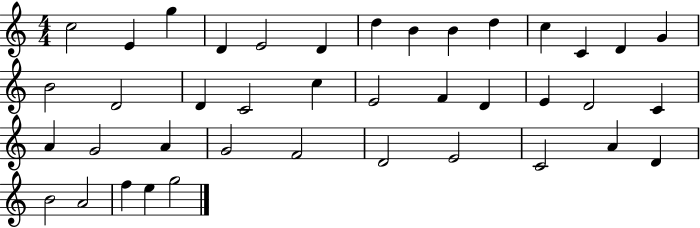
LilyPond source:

{
  \clef treble
  \numericTimeSignature
  \time 4/4
  \key c \major
  c''2 e'4 g''4 | d'4 e'2 d'4 | d''4 b'4 b'4 d''4 | c''4 c'4 d'4 g'4 | \break b'2 d'2 | d'4 c'2 c''4 | e'2 f'4 d'4 | e'4 d'2 c'4 | \break a'4 g'2 a'4 | g'2 f'2 | d'2 e'2 | c'2 a'4 d'4 | \break b'2 a'2 | f''4 e''4 g''2 | \bar "|."
}